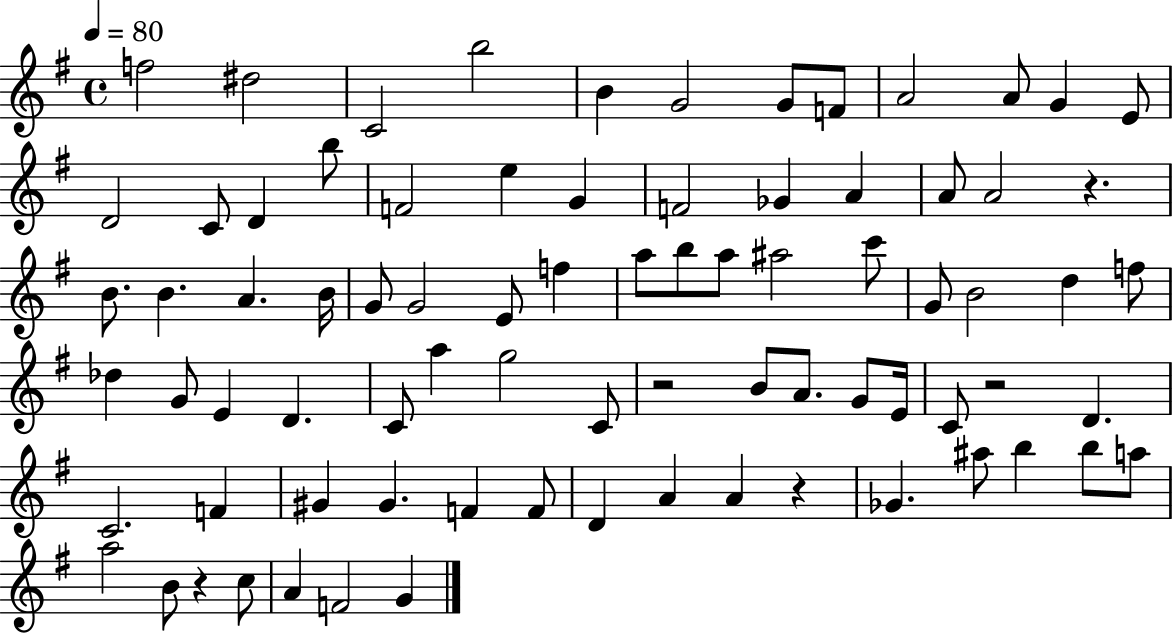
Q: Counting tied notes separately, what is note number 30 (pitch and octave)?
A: G4